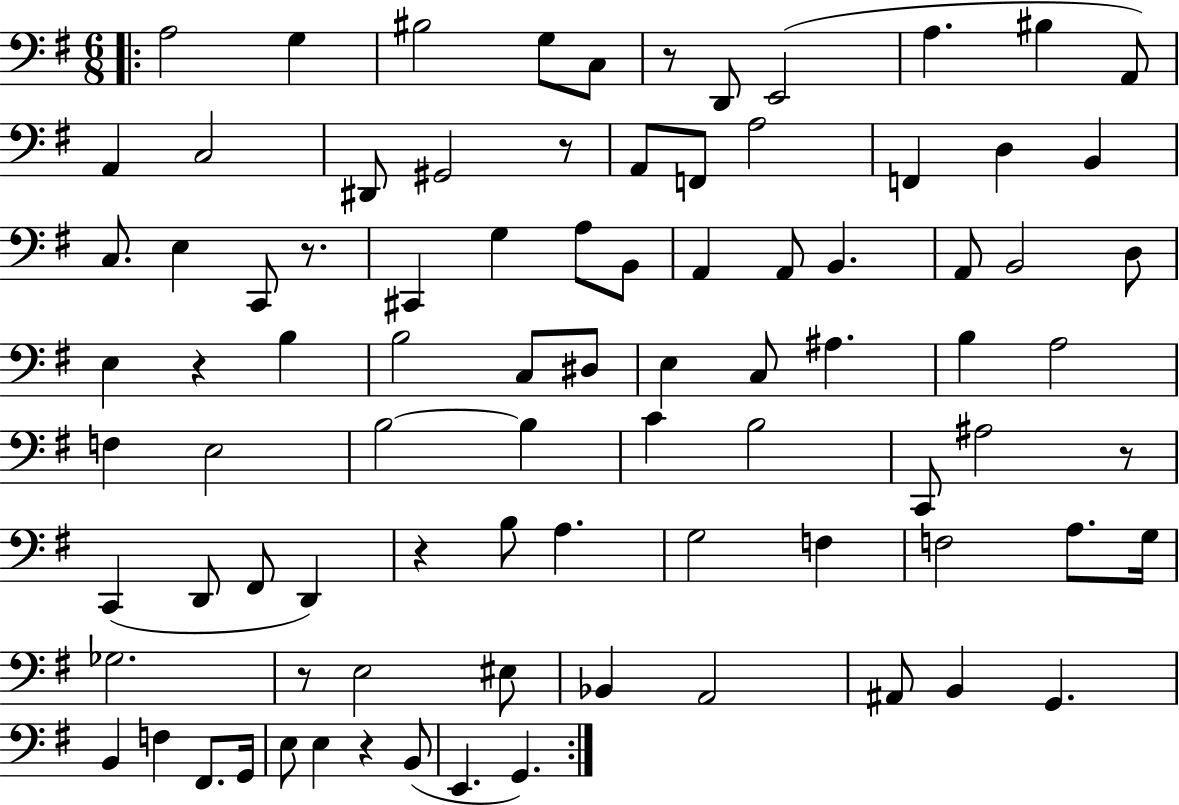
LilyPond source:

{
  \clef bass
  \numericTimeSignature
  \time 6/8
  \key g \major
  \repeat volta 2 { \bar ".|:" a2 g4 | bis2 g8 c8 | r8 d,8 e,2( | a4. bis4 a,8) | \break a,4 c2 | dis,8 gis,2 r8 | a,8 f,8 a2 | f,4 d4 b,4 | \break c8. e4 c,8 r8. | cis,4 g4 a8 b,8 | a,4 a,8 b,4. | a,8 b,2 d8 | \break e4 r4 b4 | b2 c8 dis8 | e4 c8 ais4. | b4 a2 | \break f4 e2 | b2~ b4 | c'4 b2 | c,8 ais2 r8 | \break c,4( d,8 fis,8 d,4) | r4 b8 a4. | g2 f4 | f2 a8. g16 | \break ges2. | r8 e2 eis8 | bes,4 a,2 | ais,8 b,4 g,4. | \break b,4 f4 fis,8. g,16 | e8 e4 r4 b,8( | e,4. g,4.) | }
}